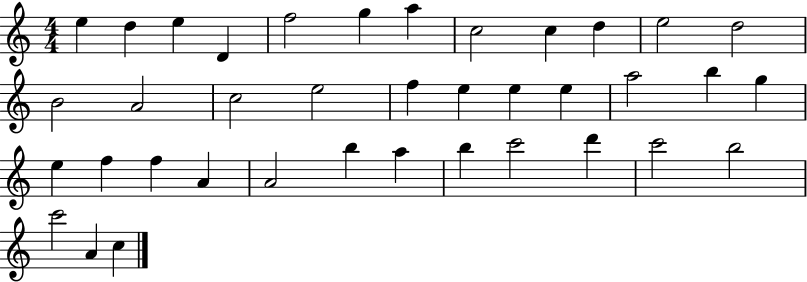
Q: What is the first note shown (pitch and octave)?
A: E5